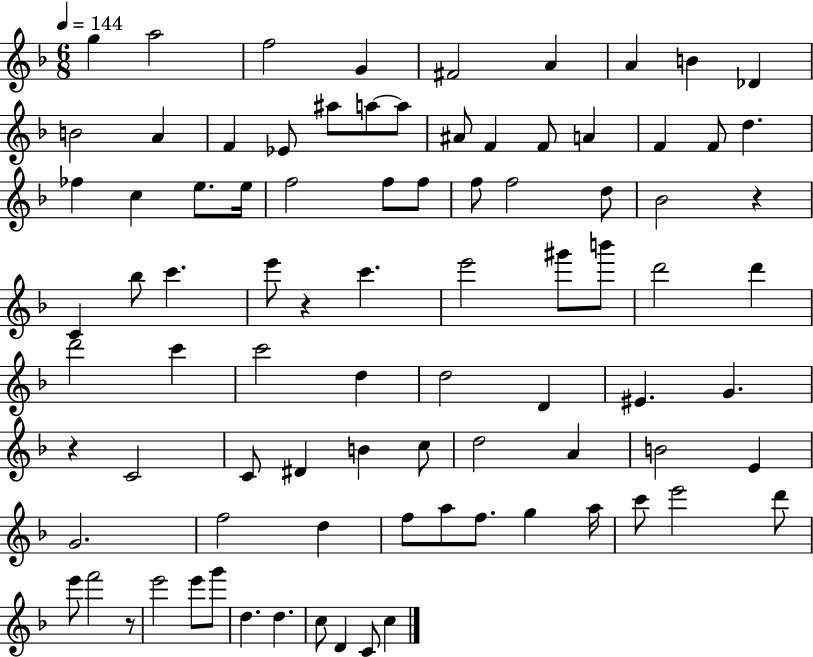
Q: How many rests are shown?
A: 4